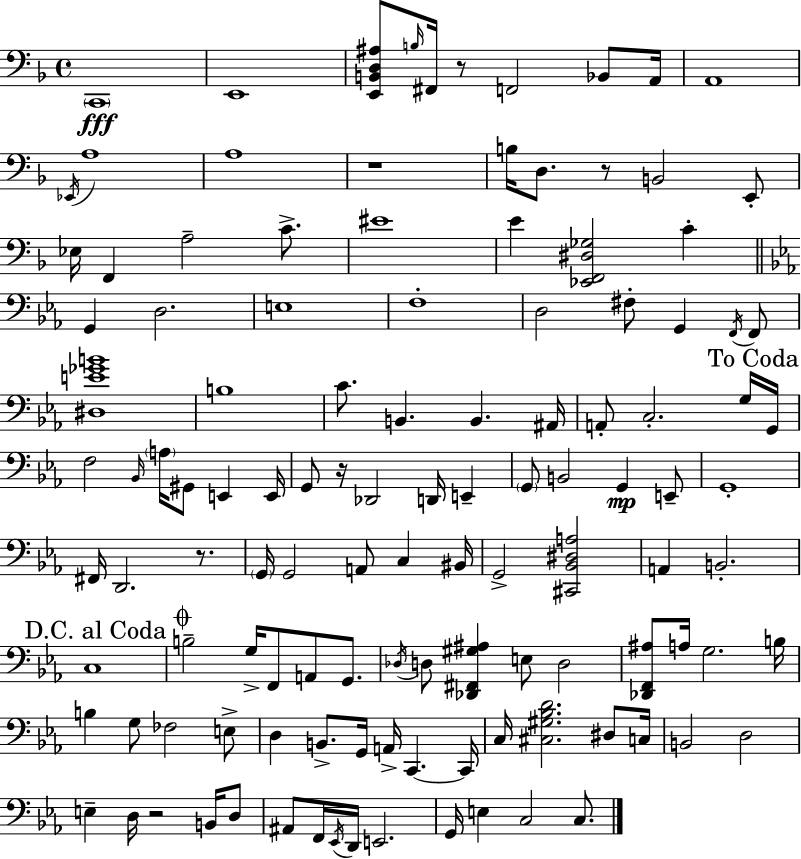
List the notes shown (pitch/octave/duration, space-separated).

C2/w E2/w [E2,B2,D3,A#3]/e {B3/s} F#2/s R/e F2/h Bb2/e A2/s A2/w {Eb2/s} A3/w A3/w R/w B3/s D3/e. R/e B2/h E2/e Eb3/s F2/q A3/h C4/e. E#4/w E4/q [Eb2,F2,D#3,Gb3]/h C4/q G2/q D3/h. E3/w F3/w D3/h F#3/e G2/q {F2/s} F2/e [D#3,E4,Gb4,B4]/w B3/w C4/e. B2/q. B2/q. A#2/s A2/e C3/h. G3/s G2/s F3/h {Bb2/s} A3/s G#2/e E2/q E2/s G2/e R/s Db2/h D2/s E2/q G2/e B2/h G2/q E2/e G2/w F#2/s D2/h. R/e. G2/s G2/h A2/e C3/q B#2/s G2/h [C#2,Bb2,D#3,A3]/h A2/q B2/h. C3/w B3/h G3/s F2/e A2/e G2/e. {Db3/s} D3/e [Db2,F#2,G#3,A#3]/q E3/e D3/h [Db2,F2,A#3]/e A3/s G3/h. B3/s B3/q G3/e Fb3/h E3/e D3/q B2/e. G2/s A2/s C2/q. C2/s C3/s [C#3,G#3,Bb3,D4]/h. D#3/e C3/s B2/h D3/h E3/q D3/s R/h B2/s D3/e A#2/e F2/s {Eb2/s} D2/s E2/h. G2/s E3/q C3/h C3/e.